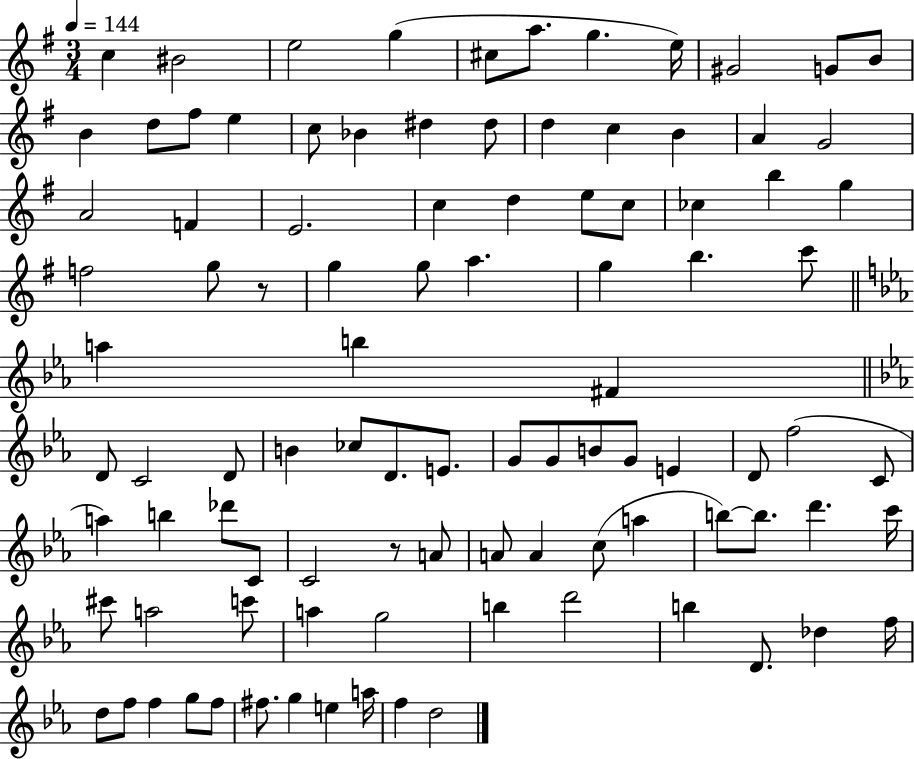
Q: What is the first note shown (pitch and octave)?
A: C5